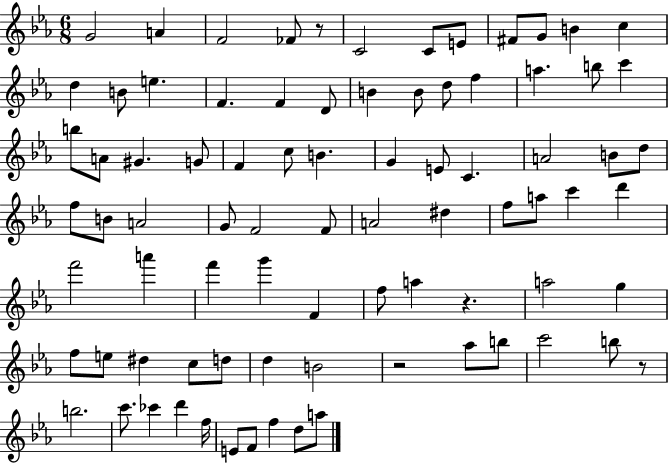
{
  \clef treble
  \numericTimeSignature
  \time 6/8
  \key ees \major
  g'2 a'4 | f'2 fes'8 r8 | c'2 c'8 e'8 | fis'8 g'8 b'4 c''4 | \break d''4 b'8 e''4. | f'4. f'4 d'8 | b'4 b'8 d''8 f''4 | a''4. b''8 c'''4 | \break b''8 a'8 gis'4. g'8 | f'4 c''8 b'4. | g'4 e'8 c'4. | a'2 b'8 d''8 | \break f''8 b'8 a'2 | g'8 f'2 f'8 | a'2 dis''4 | f''8 a''8 c'''4 d'''4 | \break f'''2 a'''4 | f'''4 g'''4 f'4 | f''8 a''4 r4. | a''2 g''4 | \break f''8 e''8 dis''4 c''8 d''8 | d''4 b'2 | r2 aes''8 b''8 | c'''2 b''8 r8 | \break b''2. | c'''8. ces'''4 d'''4 f''16 | e'8 f'8 f''4 d''8 a''8 | \bar "|."
}